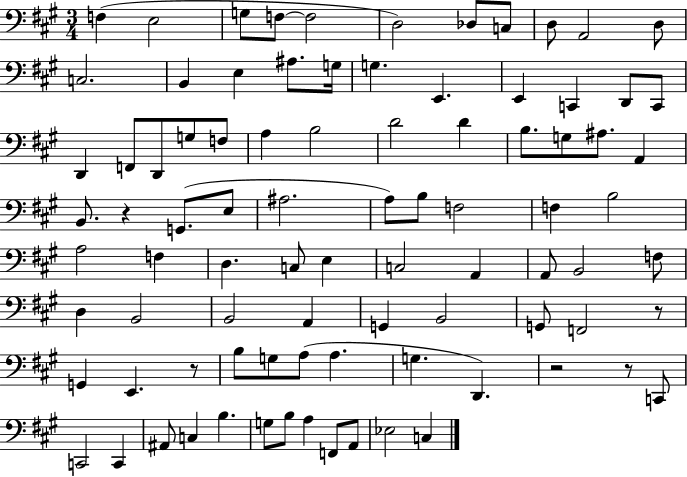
{
  \clef bass
  \numericTimeSignature
  \time 3/4
  \key a \major
  f4( e2 | g8 f8~ f2 | d2) des8 c8 | d8 a,2 d8 | \break c2. | b,4 e4 ais8. g16 | g4. e,4. | e,4 c,4 d,8 c,8 | \break d,4 f,8 d,8 g8 f8 | a4 b2 | d'2 d'4 | b8. g8 ais8. a,4 | \break b,8. r4 g,8.( e8 | ais2. | a8) b8 f2 | f4 b2 | \break a2 f4 | d4. c8 e4 | c2 a,4 | a,8 b,2 f8 | \break d4 b,2 | b,2 a,4 | g,4 b,2 | g,8 f,2 r8 | \break g,4 e,4. r8 | b8 g8 a8( a4. | g4. d,4.) | r2 r8 c,8 | \break c,2 c,4 | ais,8 c4 b4. | g8 b8 a4 f,8 a,8 | ees2 c4 | \break \bar "|."
}